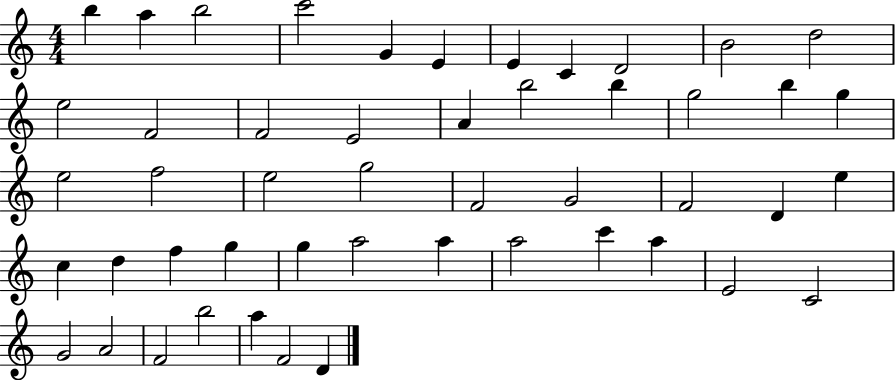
X:1
T:
M:4/4
L:1/8
K:C
b2 a2 b4 | c'4 G2 E2 | E2 C2 D4 | B4 d4 |
e4 F4 | F4 E4 | A2 b4 b2 | g4 b2 g2 |
e4 f4 | e4 g4 | F4 G4 | F4 D2 e2 |
c2 d2 f2 g2 | g2 a4 a2 | a4 c'2 a2 | E4 C4 |
G4 A4 | F4 b4 | a2 F4 D2 |]